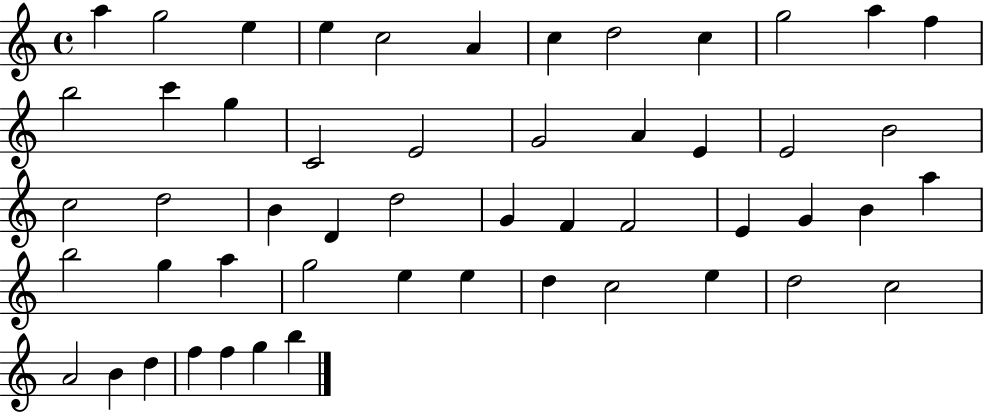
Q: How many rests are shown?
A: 0